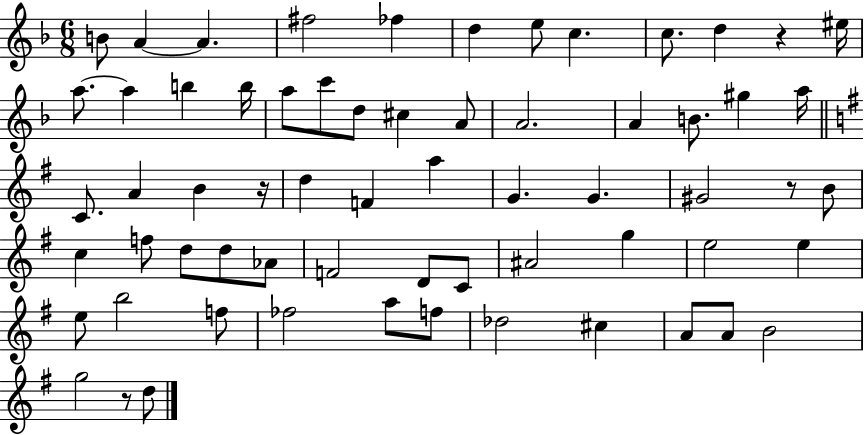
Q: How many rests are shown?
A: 4